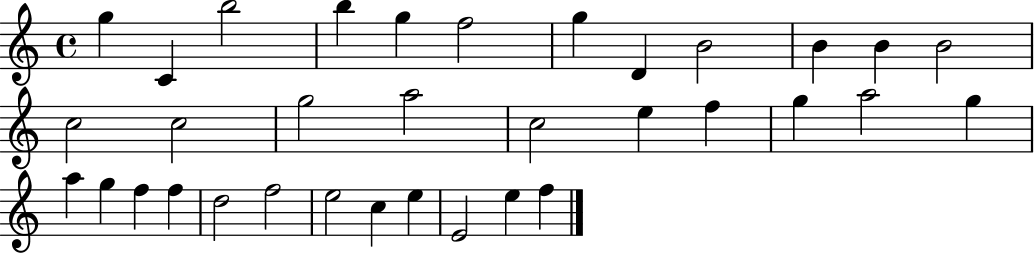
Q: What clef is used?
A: treble